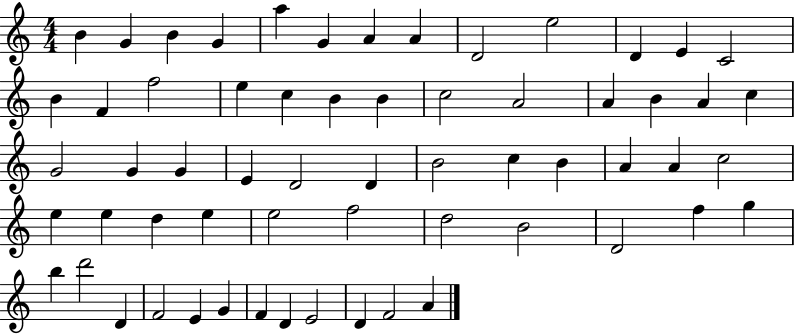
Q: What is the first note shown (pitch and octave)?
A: B4